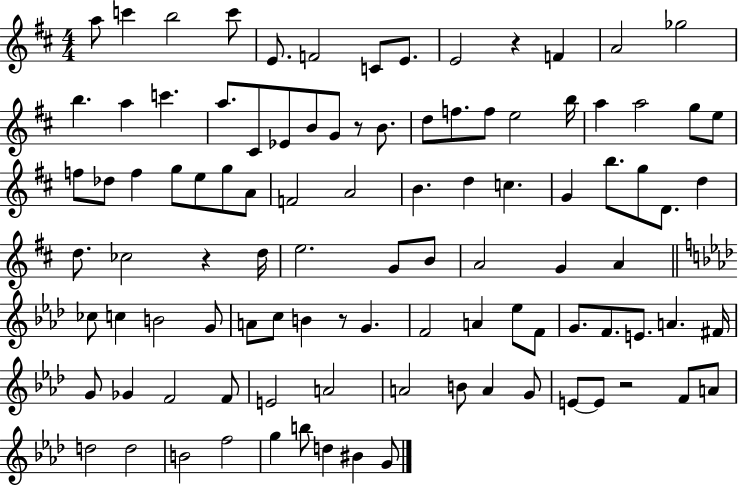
A5/e C6/q B5/h C6/e E4/e. F4/h C4/e E4/e. E4/h R/q F4/q A4/h Gb5/h B5/q. A5/q C6/q. A5/e. C#4/e Eb4/e B4/e G4/e R/e B4/e. D5/e F5/e. F5/e E5/h B5/s A5/q A5/h G5/e E5/e F5/e Db5/e F5/q G5/e E5/e G5/e A4/e F4/h A4/h B4/q. D5/q C5/q. G4/q B5/e. G5/e D4/e. D5/q D5/e. Cb5/h R/q D5/s E5/h. G4/e B4/e A4/h G4/q A4/q Cb5/e C5/q B4/h G4/e A4/e C5/e B4/q R/e G4/q. F4/h A4/q Eb5/e F4/e G4/e. F4/e. E4/e. A4/q. F#4/s G4/e Gb4/q F4/h F4/e E4/h A4/h A4/h B4/e A4/q G4/e E4/e E4/e R/h F4/e A4/e D5/h D5/h B4/h F5/h G5/q B5/e D5/q B#4/q G4/e